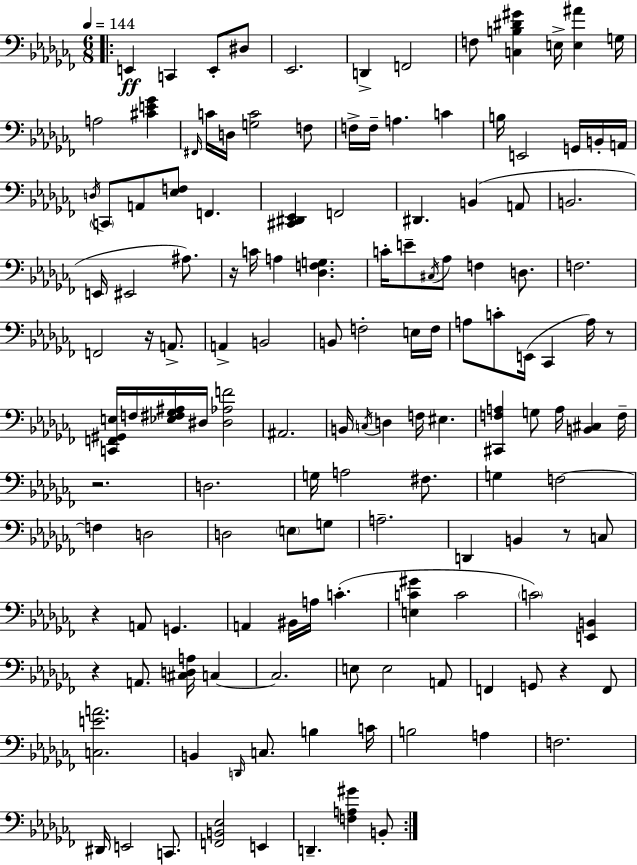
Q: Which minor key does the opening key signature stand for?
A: Ab minor